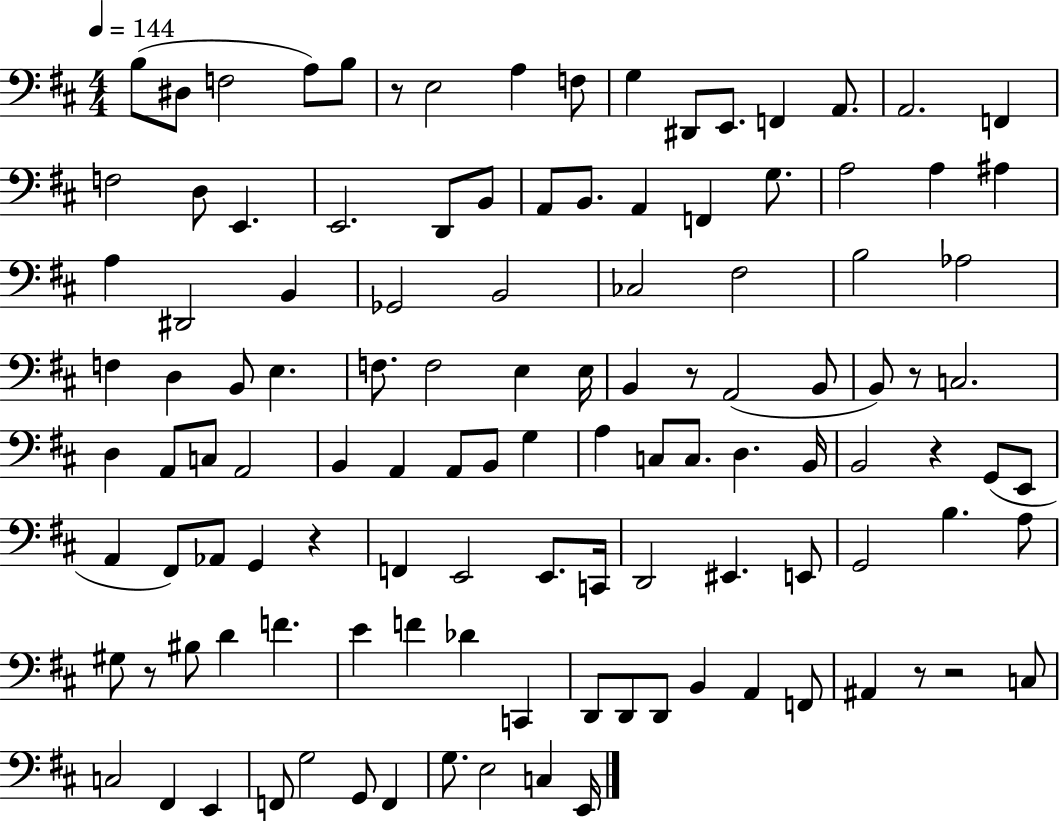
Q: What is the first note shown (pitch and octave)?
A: B3